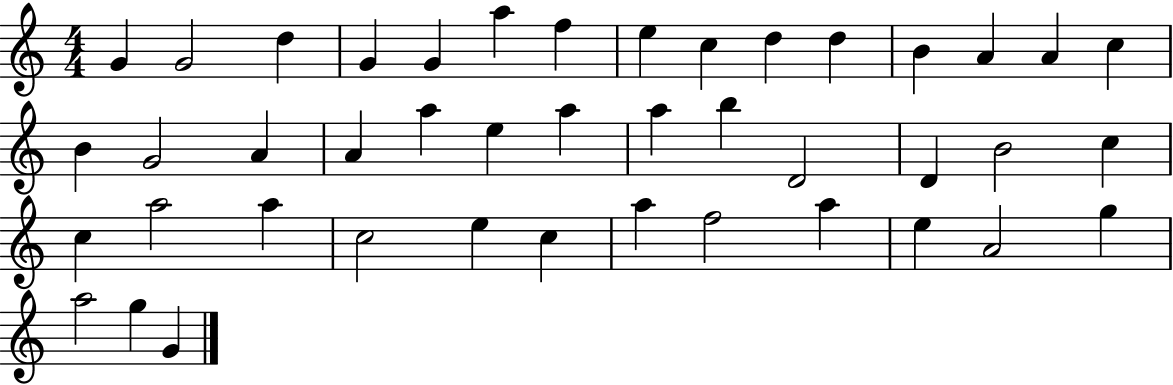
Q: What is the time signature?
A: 4/4